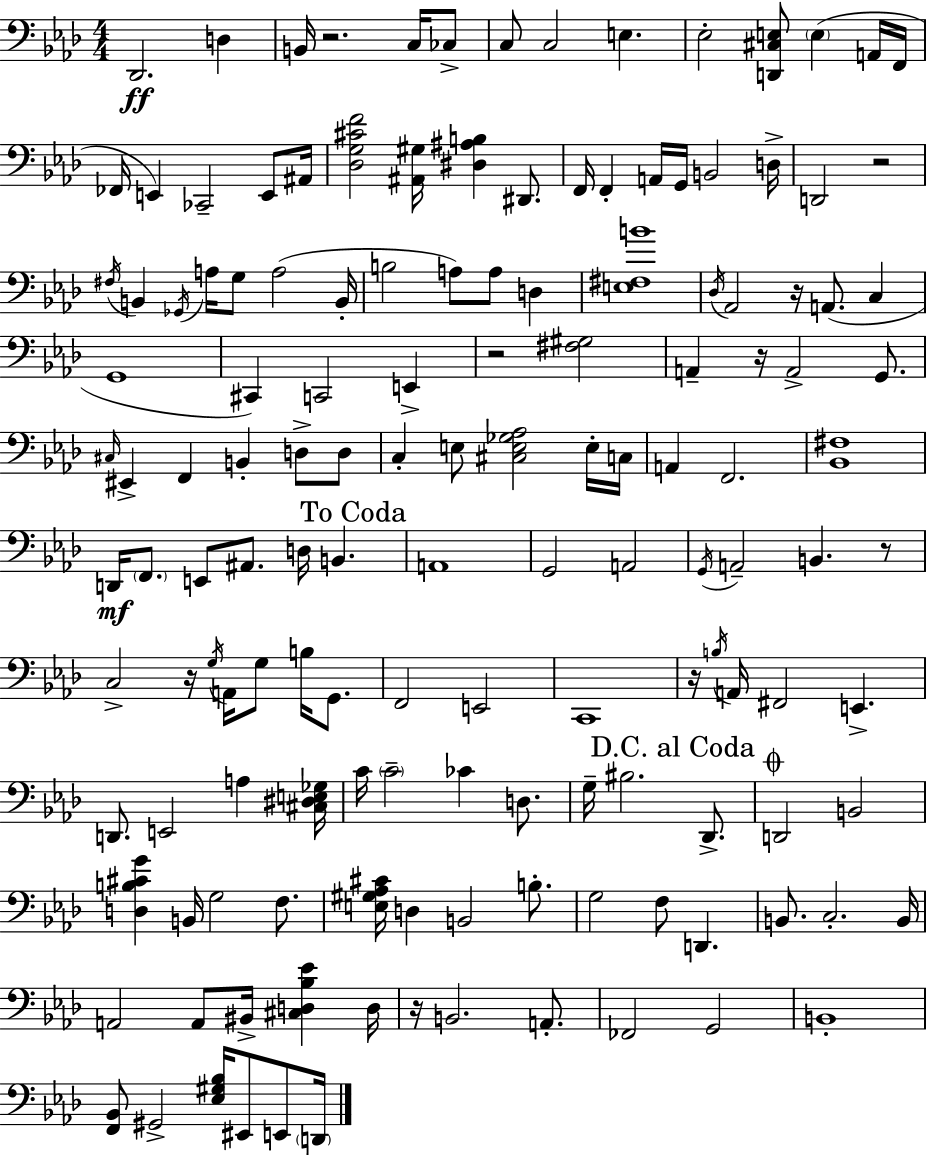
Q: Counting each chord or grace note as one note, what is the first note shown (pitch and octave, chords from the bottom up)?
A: Db2